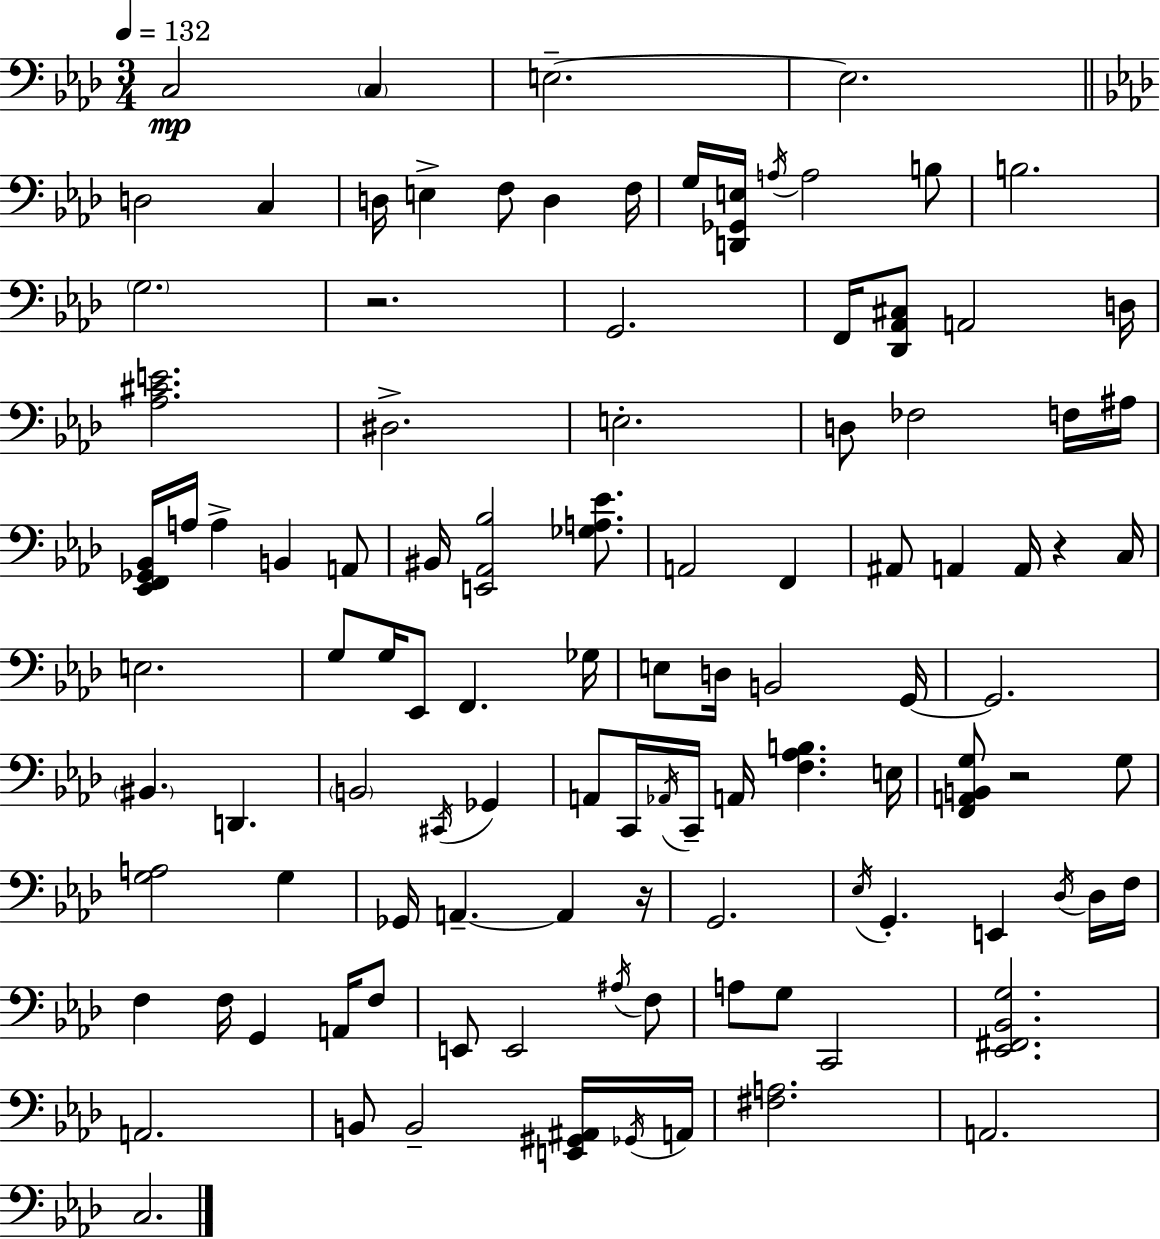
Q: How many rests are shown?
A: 4